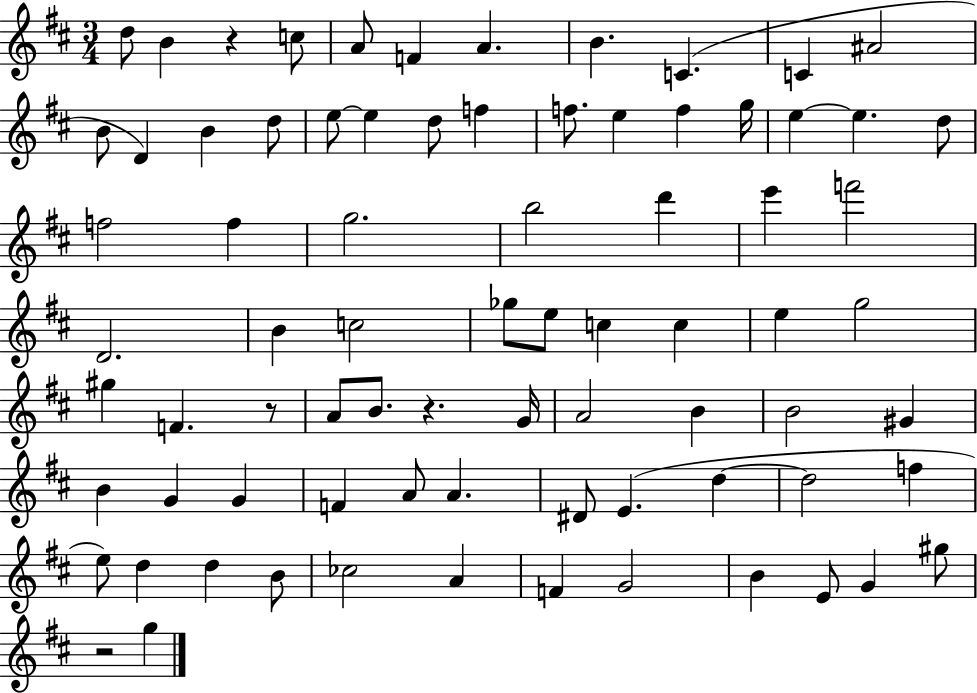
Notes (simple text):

D5/e B4/q R/q C5/e A4/e F4/q A4/q. B4/q. C4/q. C4/q A#4/h B4/e D4/q B4/q D5/e E5/e E5/q D5/e F5/q F5/e. E5/q F5/q G5/s E5/q E5/q. D5/e F5/h F5/q G5/h. B5/h D6/q E6/q F6/h D4/h. B4/q C5/h Gb5/e E5/e C5/q C5/q E5/q G5/h G#5/q F4/q. R/e A4/e B4/e. R/q. G4/s A4/h B4/q B4/h G#4/q B4/q G4/q G4/q F4/q A4/e A4/q. D#4/e E4/q. D5/q D5/h F5/q E5/e D5/q D5/q B4/e Cb5/h A4/q F4/q G4/h B4/q E4/e G4/q G#5/e R/h G5/q